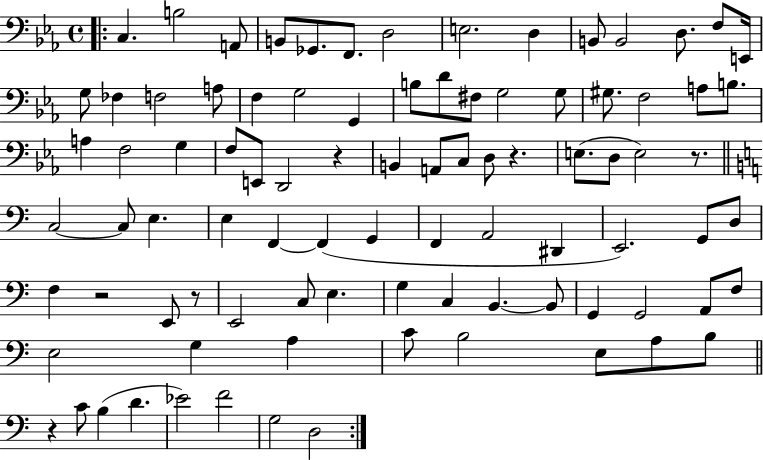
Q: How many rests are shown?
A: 6